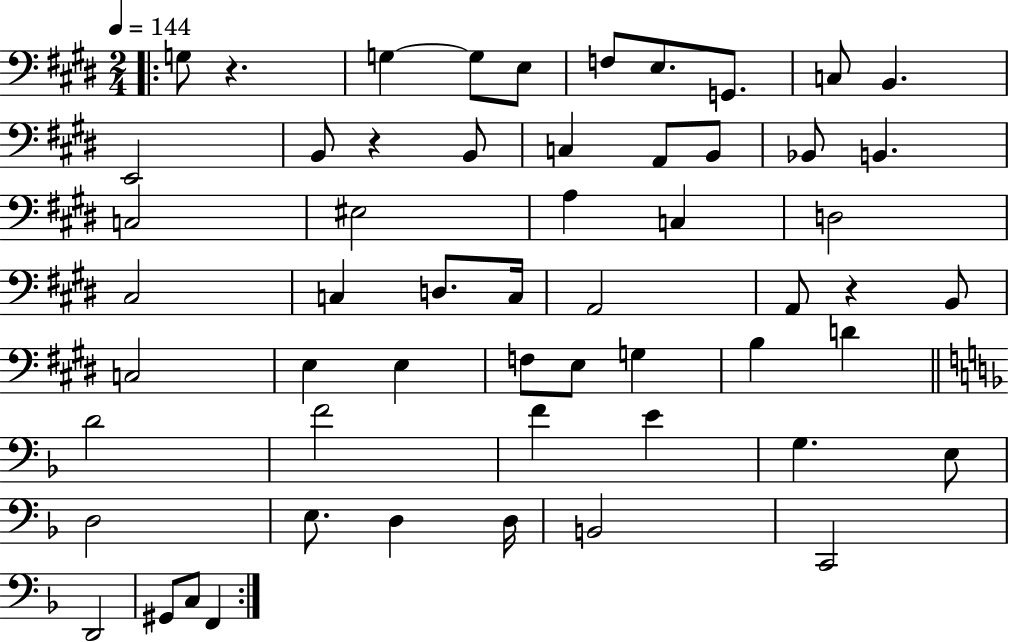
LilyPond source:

{
  \clef bass
  \numericTimeSignature
  \time 2/4
  \key e \major
  \tempo 4 = 144
  \repeat volta 2 { \bar ".|:" g8 r4. | g4~ g8 e8 | f8 e8. g,8. | c8 b,4. | \break e,2 | b,8 r4 b,8 | c4 a,8 b,8 | bes,8 b,4. | \break c2 | eis2 | a4 c4 | d2 | \break cis2 | c4 d8. c16 | a,2 | a,8 r4 b,8 | \break c2 | e4 e4 | f8 e8 g4 | b4 d'4 | \break \bar "||" \break \key f \major d'2 | f'2 | f'4 e'4 | g4. e8 | \break d2 | e8. d4 d16 | b,2 | c,2 | \break d,2 | gis,8 c8 f,4 | }
}